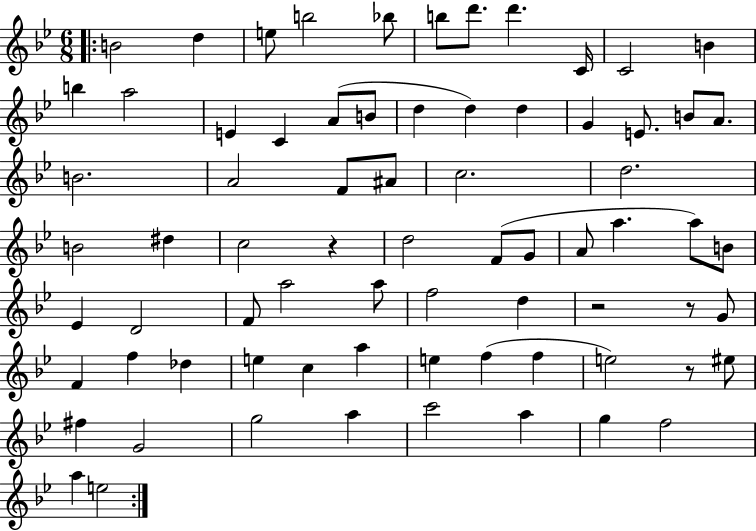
B4/h D5/q E5/e B5/h Bb5/e B5/e D6/e. D6/q. C4/s C4/h B4/q B5/q A5/h E4/q C4/q A4/e B4/e D5/q D5/q D5/q G4/q E4/e. B4/e A4/e. B4/h. A4/h F4/e A#4/e C5/h. D5/h. B4/h D#5/q C5/h R/q D5/h F4/e G4/e A4/e A5/q. A5/e B4/e Eb4/q D4/h F4/e A5/h A5/e F5/h D5/q R/h R/e G4/e F4/q F5/q Db5/q E5/q C5/q A5/q E5/q F5/q F5/q E5/h R/e E#5/e F#5/q G4/h G5/h A5/q C6/h A5/q G5/q F5/h A5/q E5/h